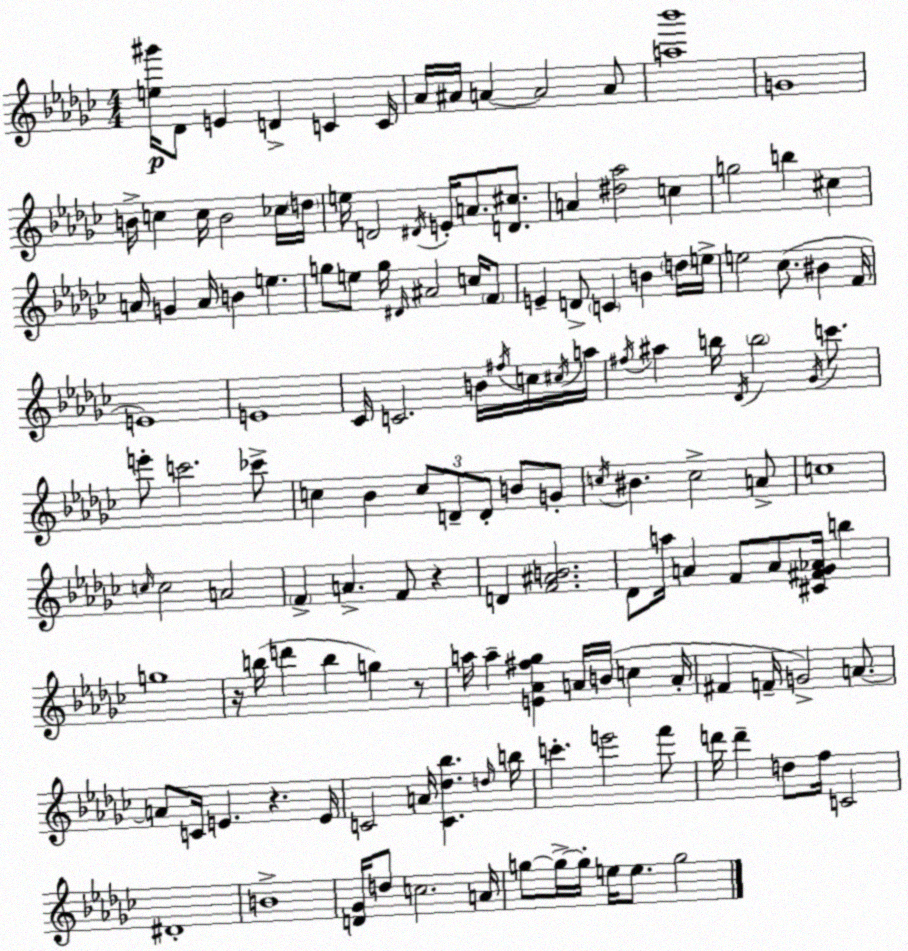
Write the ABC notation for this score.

X:1
T:
M:4/4
L:1/8
K:Ebm
!p![=e^g']/2 D =E2 !accent!=D2 =C2 =C/2 | A/2 ^A/2 =A2- =A4 =A | [=ab']8 | =G8 |
!accent!=B/2 =c2 =c/2 =B4 _c/2 =d/2 | =e/2 =D4 {/^D/2} .=E/2 =A3/2 [=D^c]3/2 | =A2 [^d_a]4 =c2 | =g4 =b2 ^c2 |
=A/2 =G2 =A/2 =B2 =e3 | =g =e =g/2 {^D/2} ^A4 =c/2 F | !tenuto!=E2 !accent!=D =C2 =B2 =d/2 !accent!=e/2 | =e4 (c3/2 ^B2 F/2 |
=E8) | =E8 | C/2 =C6 =B/2 {/^f/2} =c/2 {/^c/2} =a/2 | {/^f/2} ^a2 =b/2 {/D/2} =b4 {/G/2} =c'3/2 |
.=e' =c'6 !accent!_c' | =c2 B2 (3=c !tenuto!=D .=D =B .=G | {/=c/2} ^B3 !accent!=c4 !accent!=A | =c8 |
{=c/2} =c4 =A4 | !accent!F2 !accent!=A3 F z2 | =D2 [F^A=B]6 | D =a/2 =A2 F =A [^C^FG_A]/2 =b2 |
=g8 | z/2 (=b/2 =d'2 =b2 =g2) z | =a/2 !tenuto!=a2 [=E_A^fg]2 =A/2 (=B/2 =c2 .=A/2 | ^F2 !tenuto!=F/2 !accent!=G4) =A3/2- |
=A =C/2 =E3 z3 =E/2 | =C4 =A/2 [=Cdb]3 {=d/2} =b/2 | .=c'3 =e'4 f' | =d'/2 !tenuto!=d'2 =d f/2 =C4 |
.^D8 | !accent!=B8 | [=DG]/2 =d =c6 =A/2 | =g- !accent!=g/2- .=g/2 =e/2 =e3/2 =g4 |]